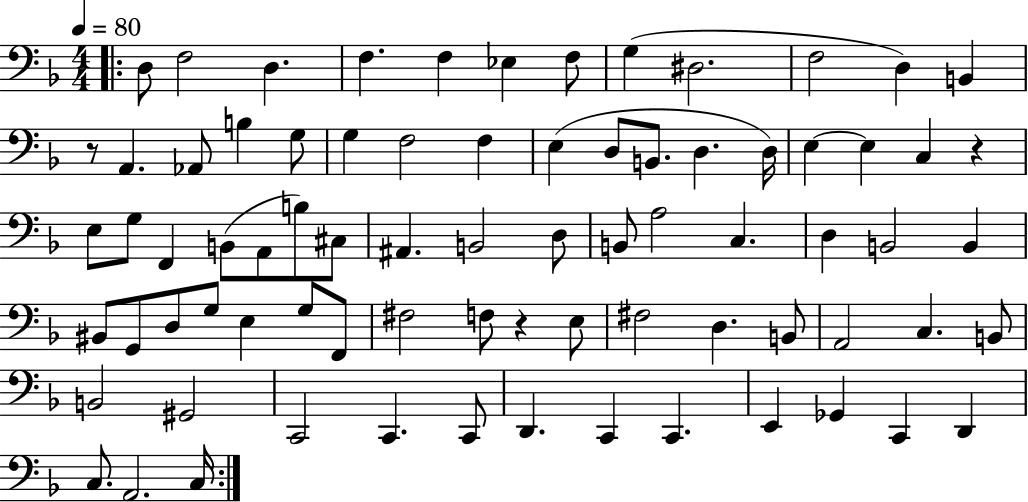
X:1
T:
M:4/4
L:1/8
Q:1/4=80
K:F clef=bass
|: D, F,4 D,3 | F,3 F,2 _E,2 F, | (G,2 ^D,6 | F,4 D,2) =B,,2 |
z A,,3 _A,, =B,2 G, | G,2 F,4 F,2 | (E,2 D, =B,,3/2 D,3 D,/2) | E,2- E,2 C,2 z2 |
E, G, F,,2 (=B,, A,, =B,) ^C, | ^A,,3 =B,,4 D, | =B,, A,4 C,3 | D,2 =B,,4 =B,,2 |
^B,, G,, D, G, E,2 G, F,, | ^F,4 =F, z2 E, | ^F,4 D,3 =B,, | A,,4 C,3 =B,, |
=B,,4 ^G,,4 | C,,4 C,,3 C,, | D,,3 C,,2 C,,3 | E,,2 _G,,2 C,,2 D,,2 |
C,3/2 A,,6 C,/2 :|